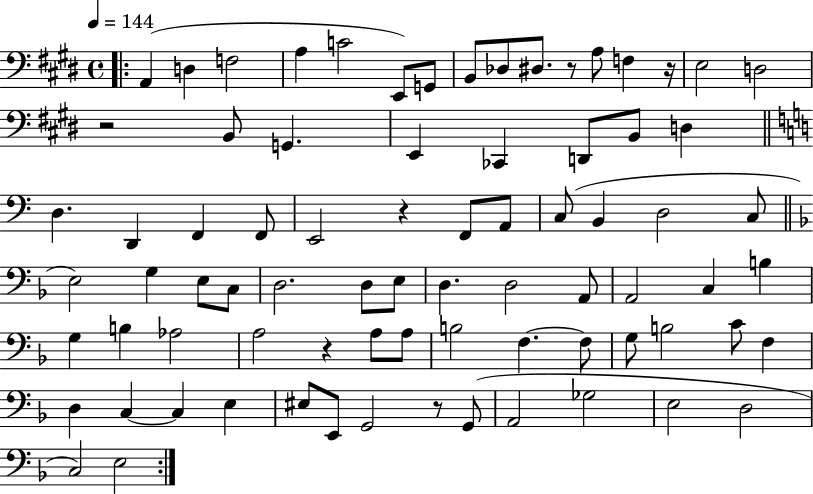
{
  \clef bass
  \time 4/4
  \defaultTimeSignature
  \key e \major
  \tempo 4 = 144
  \repeat volta 2 { \bar ".|:" a,4( d4 f2 | a4 c'2 e,8) g,8 | b,8 des8 dis8. r8 a8 f4 r16 | e2 d2 | \break r2 b,8 g,4. | e,4 ces,4 d,8 b,8 d4 | \bar "||" \break \key c \major d4. d,4 f,4 f,8 | e,2 r4 f,8 a,8 | c8( b,4 d2 c8 | \bar "||" \break \key d \minor e2) g4 e8 c8 | d2. d8 e8 | d4. d2 a,8 | a,2 c4 b4 | \break g4 b4 aes2 | a2 r4 a8 a8 | b2 f4.~ f8 | g8 b2 c'8 f4 | \break d4 c4~ c4 e4 | eis8 e,8 g,2 r8 g,8( | a,2 ges2 | e2 d2 | \break c2) e2 | }
}